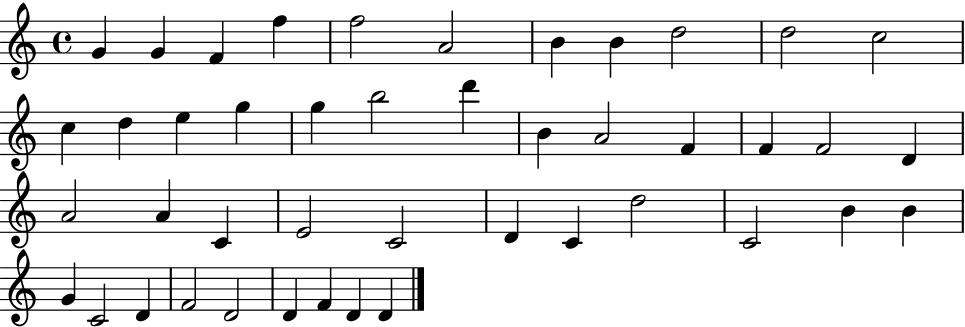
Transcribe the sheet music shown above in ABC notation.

X:1
T:
M:C
L:1/8
K:C
G2 G2 F2 f2 | f4 A4 | B2 B2 d4 | d4 c4 |
c2 d2 e2 g2 | g2 b4 d'2 | B2 A4 F2 | F2 F4 D2 |
A4 A2 C2 | E4 C4 | D2 C2 d4 | C4 B2 B2 |
G2 C4 D2 | F4 D4 | D2 F2 D2 D2 |]